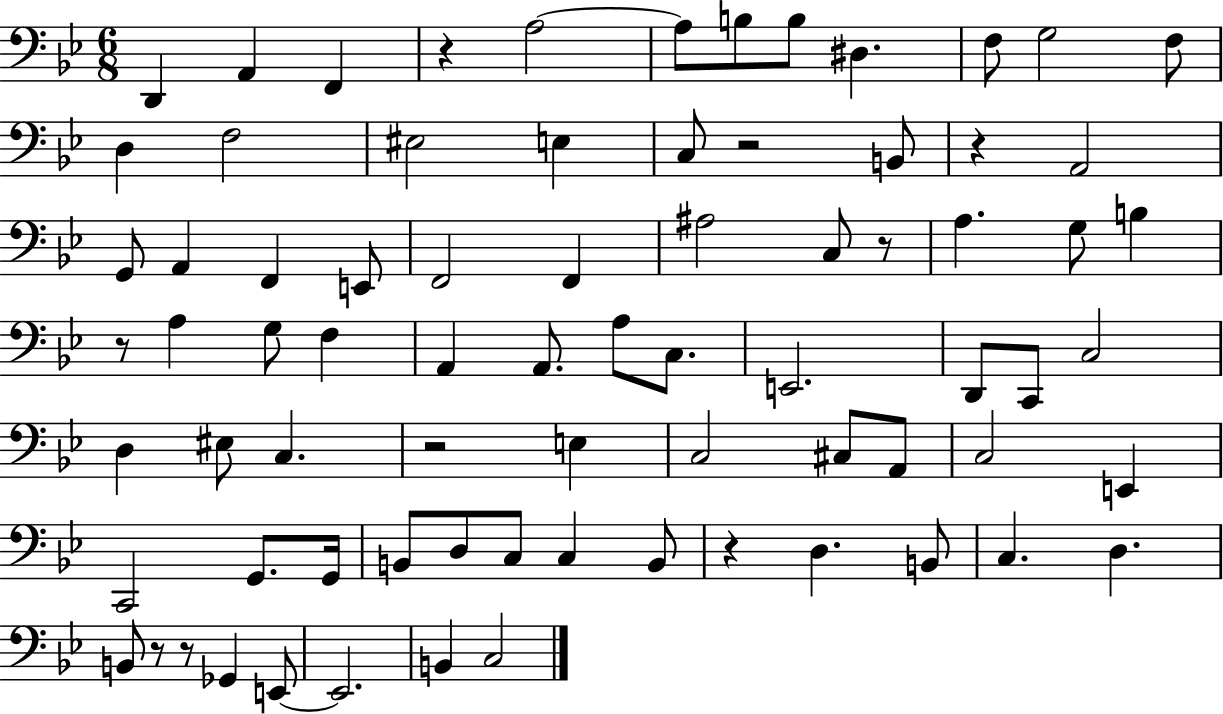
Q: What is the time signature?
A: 6/8